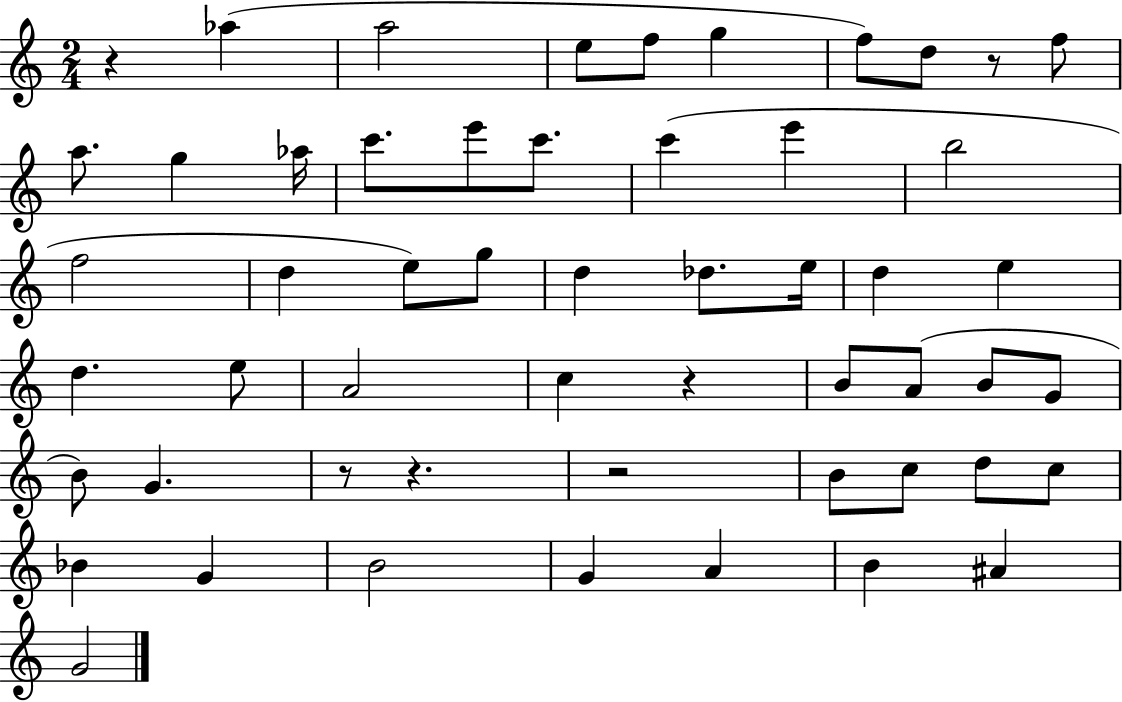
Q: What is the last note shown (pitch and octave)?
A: G4